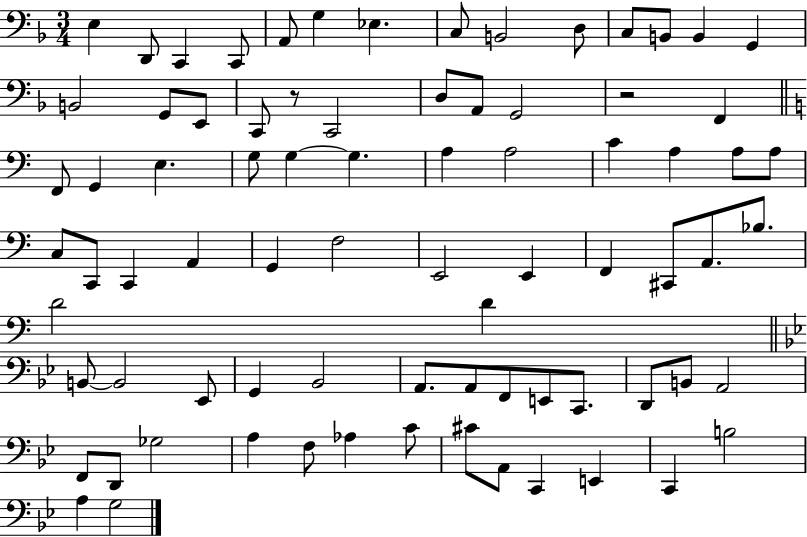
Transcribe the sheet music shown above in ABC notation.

X:1
T:
M:3/4
L:1/8
K:F clef=bass
E,2 D,, C,,2 C,, | A,, G,2 _E,3 | C, =B,,4 D, | C, =B,, =B,,2 G,,2 |
=B,,4 G,, E,, | C,, z C,,4 | D, A,, G,,4 | z4 F,,2 ||
K:C clef=bass
F,, G,,2 E,3 | G, G,2- G,3 | A,2 A,4 | C2 A,2 A, A, |
C, C,, C,,2 A,,2 | G,,2 F,4 | E,,4 E,,2 | F,,2 ^C,, A,,3/2 _B,3/2 |
D4 D2 ||
K:Bb clef=bass
=B,,- =B,,4 E,, | G,,2 B,,4 | A,,3/2 A,, F,, =E,, C,,3/2 | D,, =B,, A,,4 |
F,, D,, _G,4 | A,2 F, _A,2 C | ^C A,, =C,,2 =E,,2 | C,,2 =B,4 |
A,2 G,4 |]